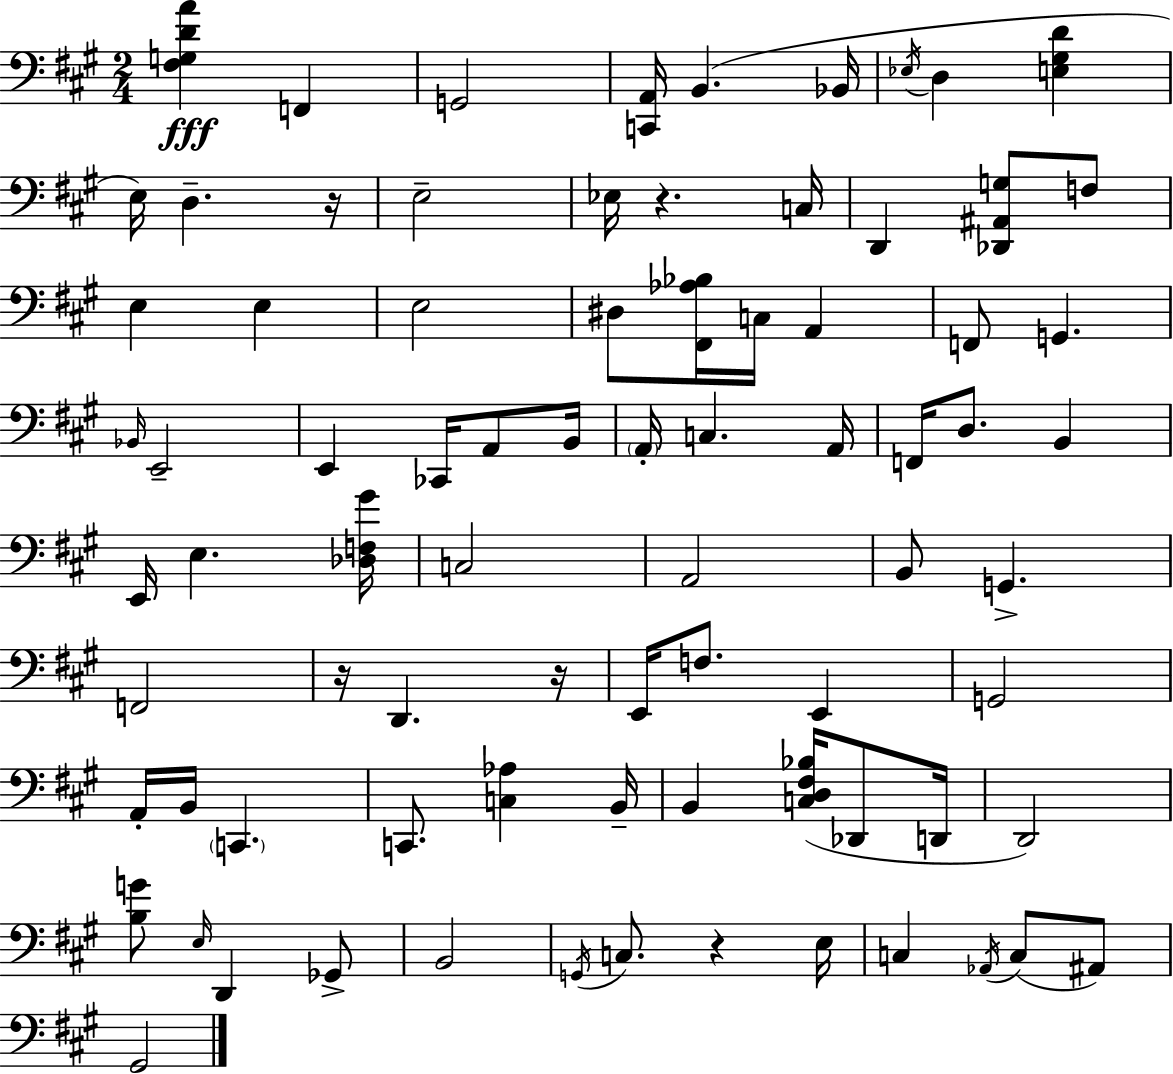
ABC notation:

X:1
T:
M:2/4
L:1/8
K:A clef=bass
!fff![F,=G,DA]2 =F,,2 | =G,,4 | [=C,,A,,]/2 (B,,3 _B,,/2 | {/_E,/2} D,2 [=E,G,D]2 |
E,/2) !tenuto!D,3 z/2 | !tenuto!E,4 | _E,/2 z3 =C,/2 | D,,2 [_D,,^A,,=G,] =F, |
E,2 E,2 | E,4 | ^D, [F,,_A,_B,]/2 =C,/2 =A,,2 | =F,, =G,,3 |
{_B,,/2} !tenuto!E,,4 | E,,2 _C,,/2 A,, B,,/2 | .A,,/2 =C,3 A,,/2 | =F,,/2 D,3/2 B,,2 |
E,,/2 E,3 [_D,=F,G]/2 | =C,4 | A,,4 | B,, !accent!=G,,3 |
=F,,4 | z/2 D,,3 z/2 | E,,/2 =F,3/2 E,,2 | =G,,4 |
.A,,/2 B,,/2 =C,,3 | =C,,3/2 [=C,_A,]2 !tenuto!B,,/2 | B,,2 ([=C,D,F,_B,]/2 _D,, =D,,/2 | D,,4) |
[B,=G] {E,/2} D,,2 !accent!_G,, | B,,4 | {/=G,,/2} =C,3/2 z2 E,/2 | =C,2 {/_A,,/2} (=C, ^A,,) |
G,,4 |]